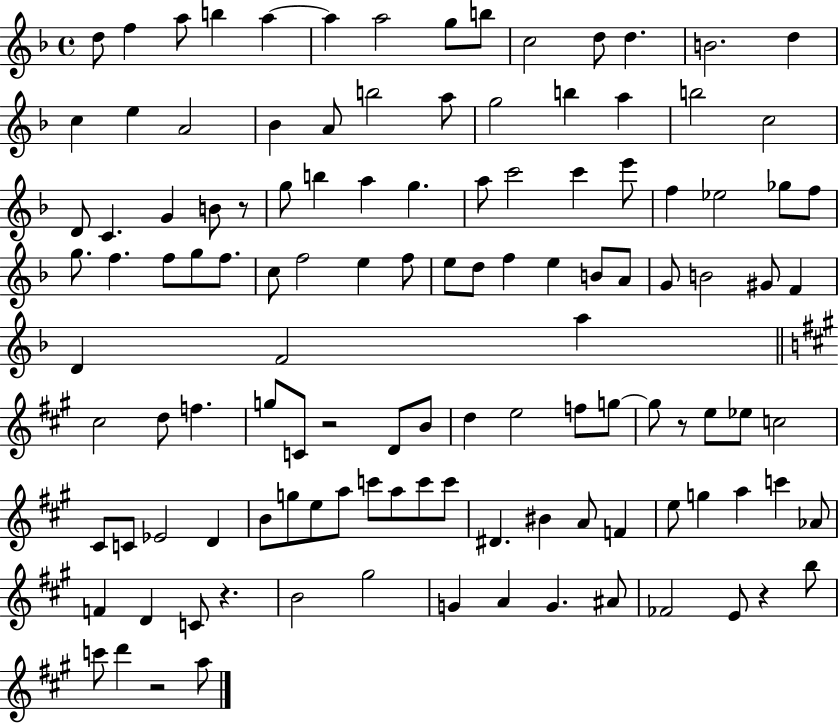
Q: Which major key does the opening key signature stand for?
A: F major